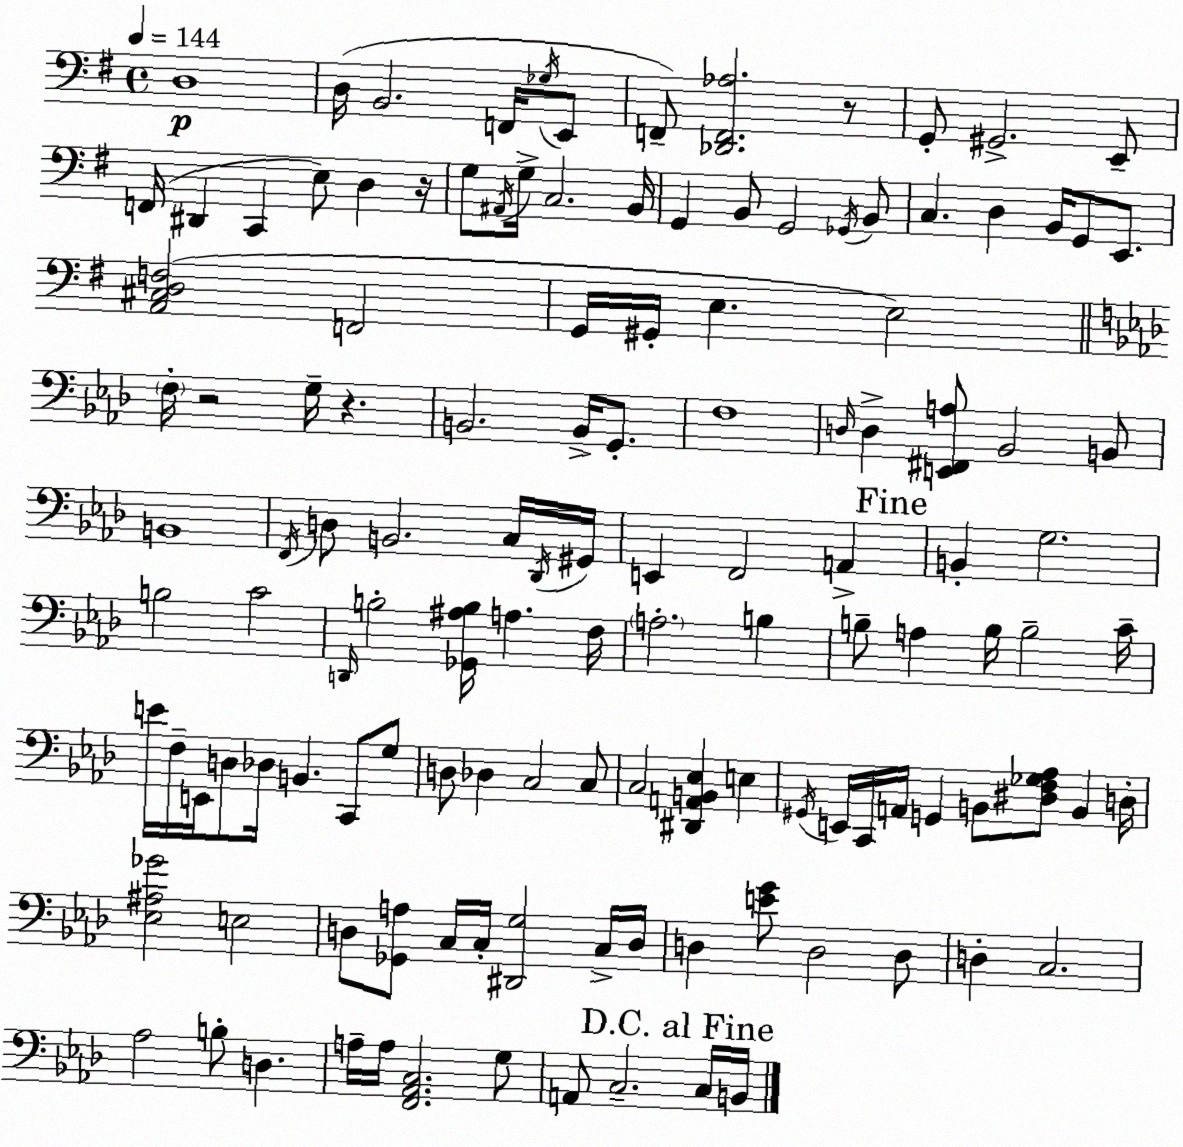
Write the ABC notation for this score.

X:1
T:
M:C
L:1/8
Q:1/4=144
K:G clef=bass
!p!D,8 | (D,/2 B,,6 =F,,/2 {/_G,/2} E,, | !tenuto!=F,,) [_D,,=F,,_A,]6 z | .G,, !accent!^G,,6 !tenuto!E,, |
(=F,,/2 ^D,,2 C,,2 E,) =D,2 z/2 | G, {/^A,,/2} !accent!G,/2 C,6 B,,/2 | G,,2 B,, G,,4 {/_G,,/2} B,, | C,3 D,2 B,,/2 G,, E,,3/2 |
([A,,^C,D,=F,]4 =F,,4 | G,,/2 .^G,,/2 E,3 E,4) ||
K:Ab clef=bass
.F,/2 z4 !tenuto!G,/2 z3 | =B,,6 !accent!=B,,/2 .G,,3/2 | F,8 | {=D,/2} !accent!=D,2 [=E,,^F,,=A,] B,,4 =B,, |
=B,,8 | {/F,,/2} =D, =B,,6 C,/2 {/_D,,/2} ^G,,/2 | =E,,2 F,,4 !accent!=A,,2 "^Fine"| .=B,,2 G,6 |
=B,4 C4 | {=D,,/2} .=B,4 [_G,,^A,=B,]/2 =A,3 F,/2 | .=A,6 =B,2 | !tenuto!=B, =A,2 =B,/2 !tenuto!=B,4 !tenuto!C/2 |
=E/2 !tenuto!F,/2 =E,,/2 =D, _D,/2 =B,,3 C,, G, | =D, _D,2 C,4 C, | C,4 [^D,,=A,,=B,,E,]2 =E,2 | {/^G,,/2} =E,,/2 C,,/2 =A,,/2 =G,,2 =B,, [^D,F,_G,_A,] =B,,2 .=D,/2 |
[E,^A,_G]4 =E,4 | =D, [_G,,=A,] C,/2 .C,/2 [^D,,=G,]4 !accent!C,/2 =D,/2 | =D,2 [=EG] =D,4 =D, | .=D,2 C,6 |
A,4 .=B, =D,3 | !tenuto!=A,/2 =A,/2 [F,,_A,,C,]6 G, | =A,, !tenuto!C,6 C,/2 =B,,/2 "^D.C. al Fine"|]